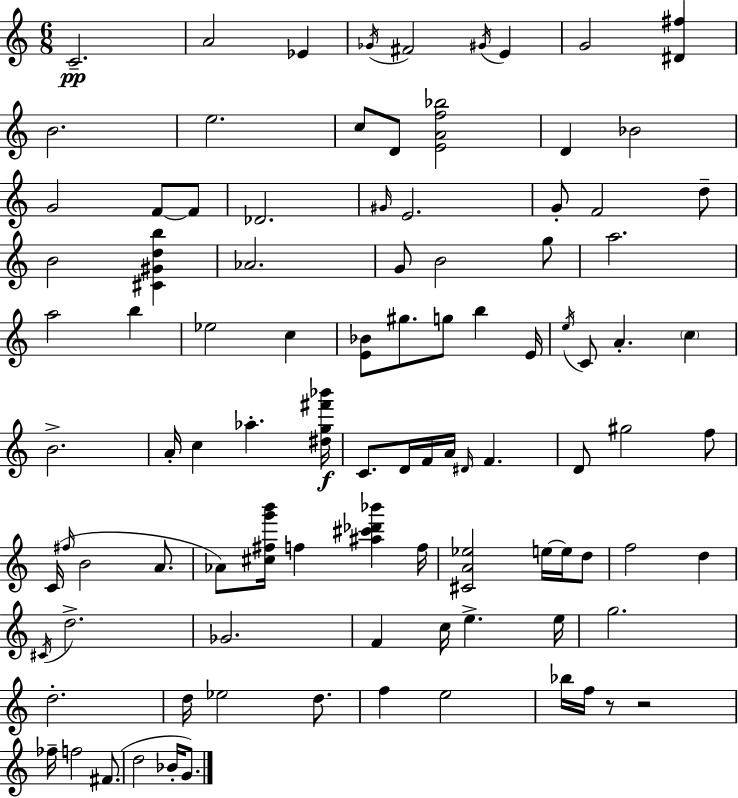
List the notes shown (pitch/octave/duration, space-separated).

C4/h. A4/h Eb4/q {Gb4/s} F#4/h {G#4/s} E4/q G4/h [D#4,F#5]/q B4/h. E5/h. C5/e D4/e [E4,A4,F5,Bb5]/h D4/q Bb4/h G4/h F4/e F4/e Db4/h. {G#4/s} E4/h. G4/e F4/h D5/e B4/h [C#4,G#4,D5,B5]/q Ab4/h. G4/e B4/h G5/e A5/h. A5/h B5/q Eb5/h C5/q [E4,Bb4]/e G#5/e. G5/e B5/q E4/s {E5/s} C4/e A4/q. C5/q B4/h. A4/s C5/q Ab5/q. [D#5,G5,F#6,Bb6]/s C4/e. D4/s F4/s A4/s {D#4/s} F4/q. D4/e G#5/h F5/e C4/s {F#5/s} B4/h A4/e. Ab4/e [C#5,F#5,G6,B6]/s F5/q [A#5,C#6,Db6,Bb6]/q F5/s [C#4,A4,Eb5]/h E5/s E5/s D5/e F5/h D5/q {C#4/s} D5/h. Gb4/h. F4/q C5/s E5/q. E5/s G5/h. D5/h. D5/s Eb5/h D5/e. F5/q E5/h Bb5/s F5/s R/e R/h Fb5/s F5/h F#4/e. D5/h Bb4/s G4/e.